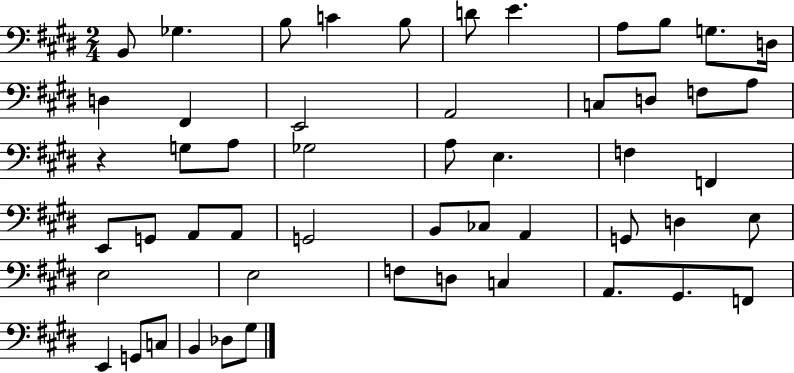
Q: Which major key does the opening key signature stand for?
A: E major